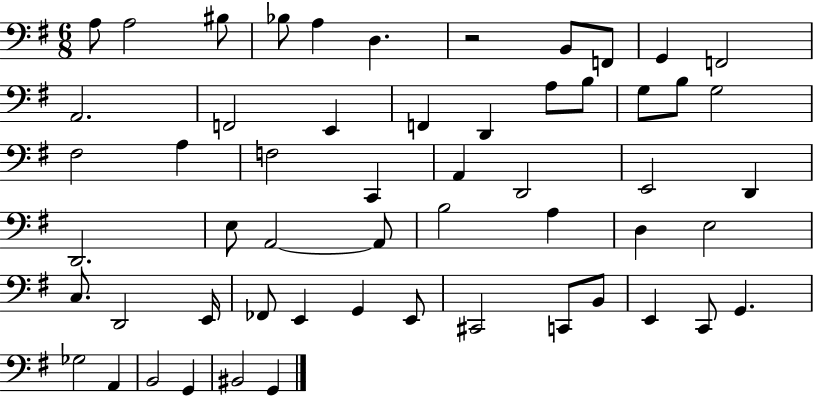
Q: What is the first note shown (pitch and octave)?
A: A3